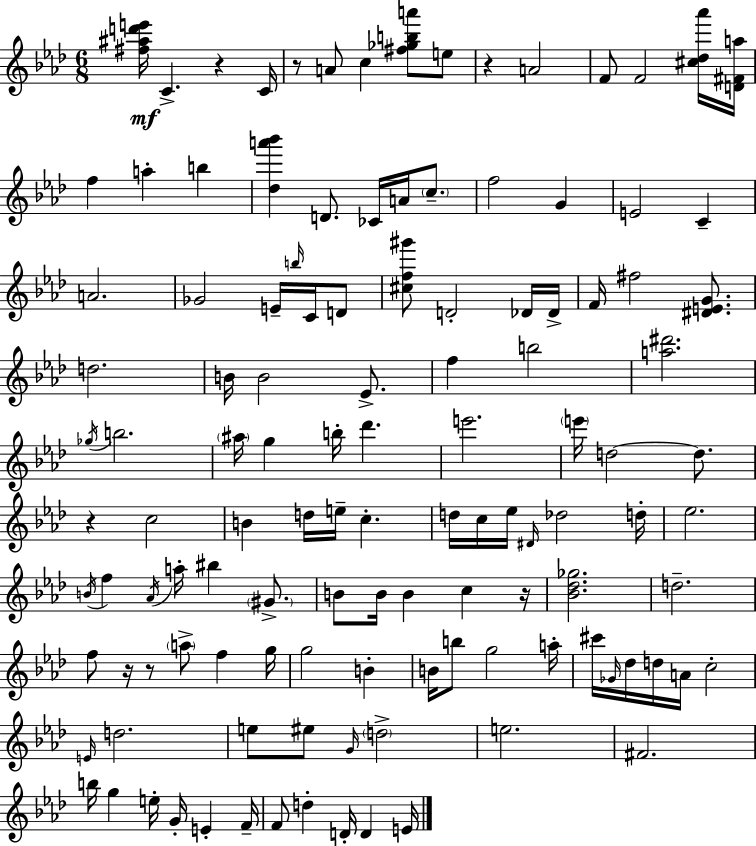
{
  \clef treble
  \numericTimeSignature
  \time 6/8
  \key f \minor
  <fis'' ais'' d''' e'''>16\mf c'4.-> r4 c'16 | r8 a'8 c''4 <fis'' ges'' b'' a'''>8 e''8 | r4 a'2 | f'8 f'2 <cis'' des'' aes'''>16 <d' fis' a''>16 | \break f''4 a''4-. b''4 | <des'' a''' bes'''>4 d'8. ces'16 a'16 \parenthesize c''8.-- | f''2 g'4 | e'2 c'4-- | \break a'2. | ges'2 e'16-- \grace { b''16 } c'16 d'8 | <cis'' f'' gis'''>8 d'2-. des'16 des'16-> | f'16 fis''2 <dis' e' g'>8. | \break d''2. | b'16 b'2 ees'8.-> | f''4 b''2 | <a'' dis'''>2. | \break \acciaccatura { ges''16 } b''2. | \parenthesize ais''16 g''4 b''16-. des'''4. | e'''2. | \parenthesize e'''16 d''2~ d''8. | \break r4 c''2 | b'4 d''16 e''16-- c''4.-. | d''16 c''16 ees''16 \grace { dis'16 } des''2 d''16-. | ees''2. | \break \acciaccatura { b'16 } f''4 \acciaccatura { aes'16 } a''16-. bis''4 \parenthesize gis'8.-> | b'8 b'16 b'4 c''4 r16 | <bes' des'' ges''>2. | d''2.-- | \break f''8 r16 r8 \parenthesize a''8-> f''4 g''16 | g''2 b'4-. | b'16 b''8 g''2 a''16-. | cis'''16 \grace { ges'16 } des''16 d''16 a'16 c''2-. | \break \grace { e'16 } d''2. | e''8 eis''8 \grace { g'16 } \parenthesize d''2-> | e''2. | fis'2. | \break b''16 g''4 e''16-. g'16-. e'4-. f'16-- | f'8 d''4-. d'16-. d'4 e'16 | \bar "|."
}